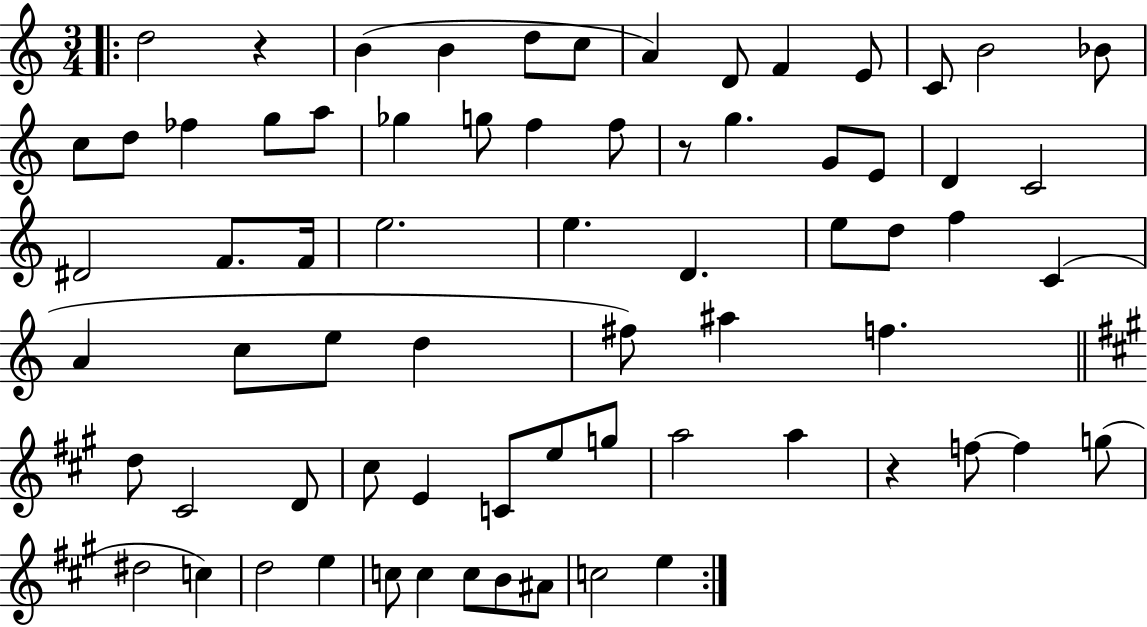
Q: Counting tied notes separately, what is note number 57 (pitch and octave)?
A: D#5